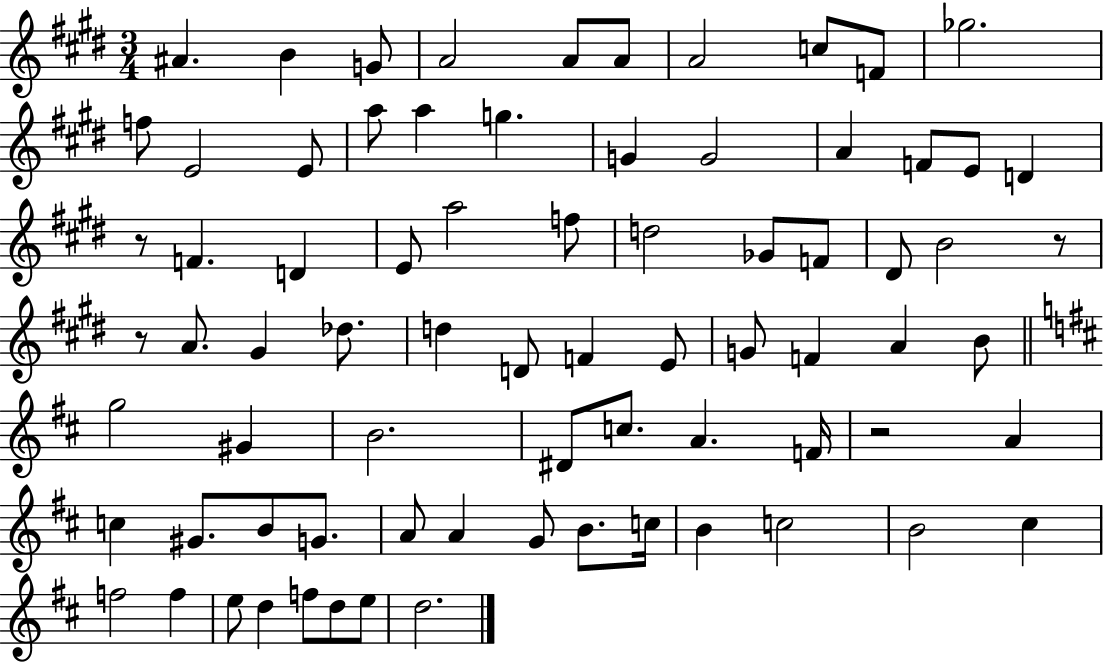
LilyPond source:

{
  \clef treble
  \numericTimeSignature
  \time 3/4
  \key e \major
  ais'4. b'4 g'8 | a'2 a'8 a'8 | a'2 c''8 f'8 | ges''2. | \break f''8 e'2 e'8 | a''8 a''4 g''4. | g'4 g'2 | a'4 f'8 e'8 d'4 | \break r8 f'4. d'4 | e'8 a''2 f''8 | d''2 ges'8 f'8 | dis'8 b'2 r8 | \break r8 a'8. gis'4 des''8. | d''4 d'8 f'4 e'8 | g'8 f'4 a'4 b'8 | \bar "||" \break \key b \minor g''2 gis'4 | b'2. | dis'8 c''8. a'4. f'16 | r2 a'4 | \break c''4 gis'8. b'8 g'8. | a'8 a'4 g'8 b'8. c''16 | b'4 c''2 | b'2 cis''4 | \break f''2 f''4 | e''8 d''4 f''8 d''8 e''8 | d''2. | \bar "|."
}